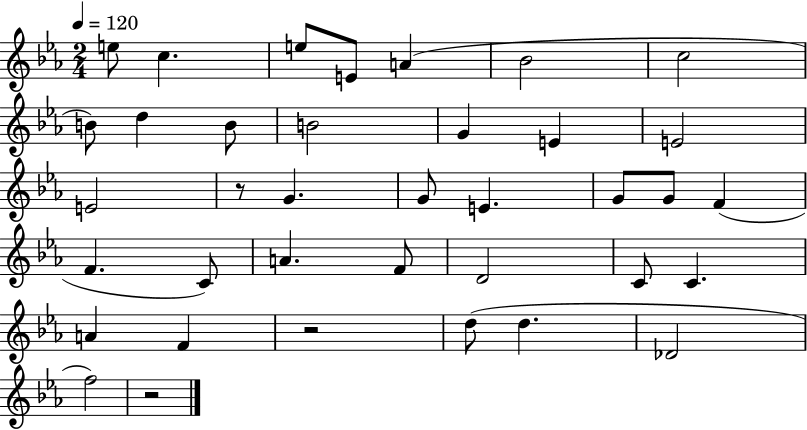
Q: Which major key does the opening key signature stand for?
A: Eb major